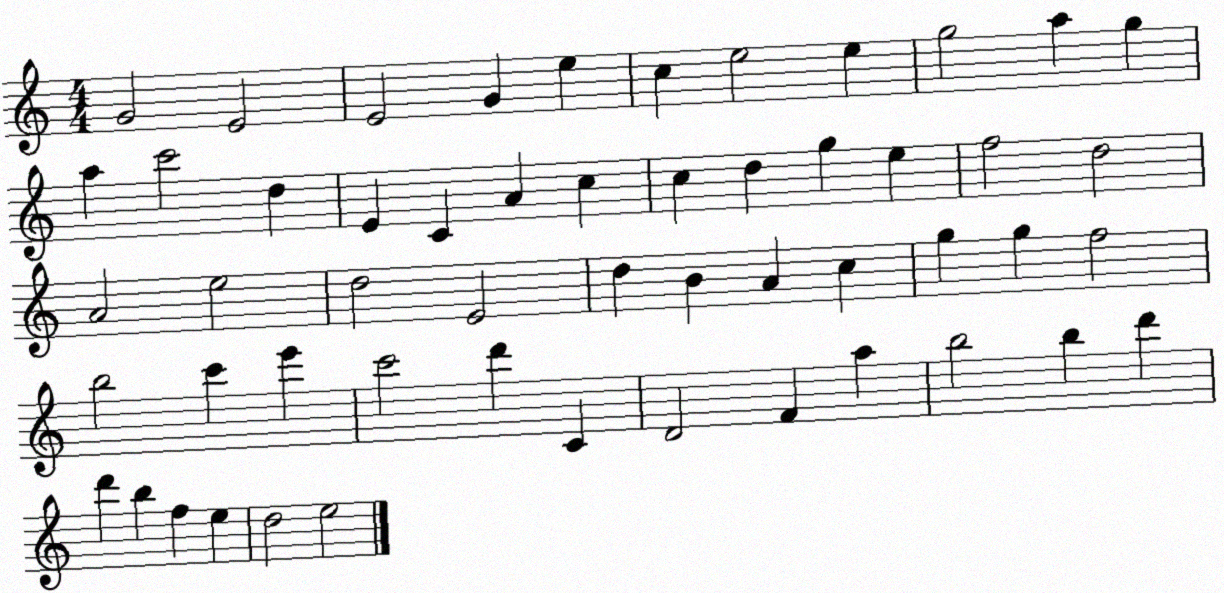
X:1
T:
M:4/4
L:1/8
K:C
G4 E4 | E4 G2 e2 | c2 e4 e2 | g4 a2 g2 |
a2 c'4 d2 | E2 C2 A2 c2 | c2 d2 g2 e2 | f4 d4 |
A4 e4 | d4 E4 | d2 B2 A2 c2 | g2 g2 f4 |
b4 c'2 e'2 | c'4 d'2 C2 | D4 F2 a2 | b4 b2 d'2 |
d'2 b2 f2 e2 | d4 e4 |]